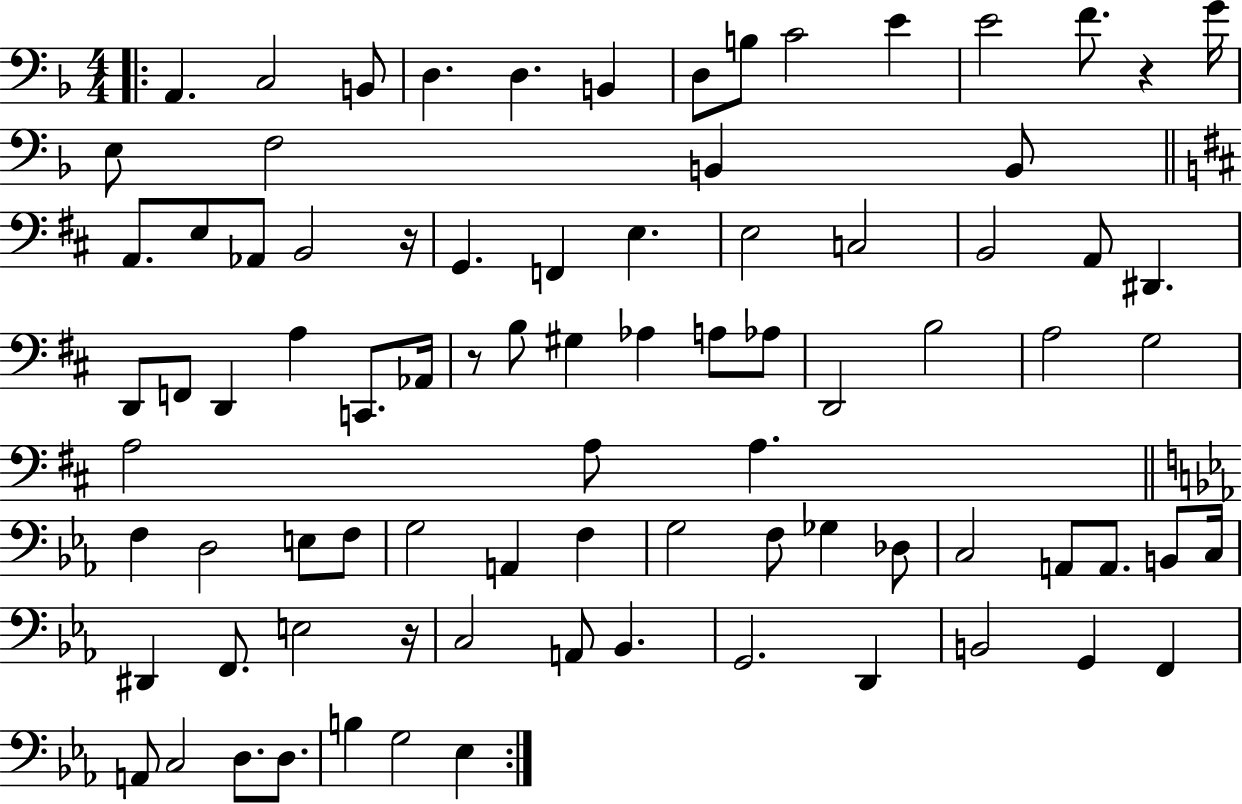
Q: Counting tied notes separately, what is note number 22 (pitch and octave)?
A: G2